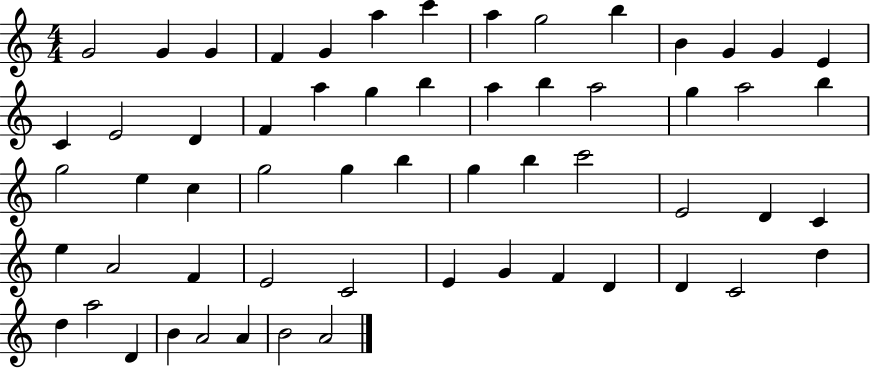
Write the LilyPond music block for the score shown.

{
  \clef treble
  \numericTimeSignature
  \time 4/4
  \key c \major
  g'2 g'4 g'4 | f'4 g'4 a''4 c'''4 | a''4 g''2 b''4 | b'4 g'4 g'4 e'4 | \break c'4 e'2 d'4 | f'4 a''4 g''4 b''4 | a''4 b''4 a''2 | g''4 a''2 b''4 | \break g''2 e''4 c''4 | g''2 g''4 b''4 | g''4 b''4 c'''2 | e'2 d'4 c'4 | \break e''4 a'2 f'4 | e'2 c'2 | e'4 g'4 f'4 d'4 | d'4 c'2 d''4 | \break d''4 a''2 d'4 | b'4 a'2 a'4 | b'2 a'2 | \bar "|."
}